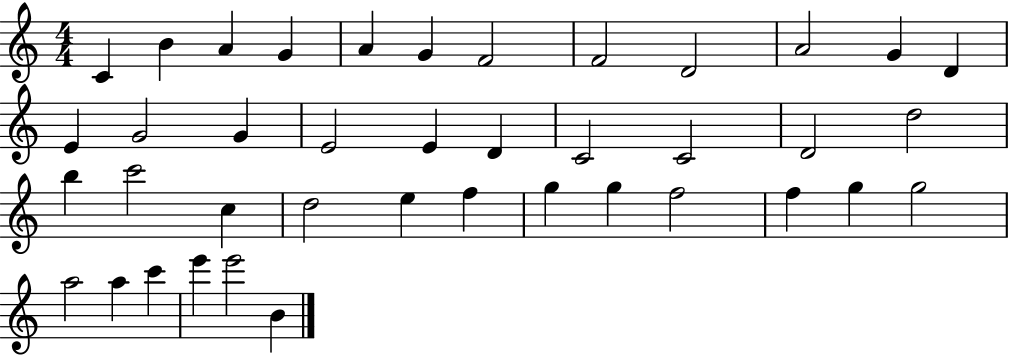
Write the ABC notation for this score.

X:1
T:
M:4/4
L:1/8
K:C
C2 B2 A2 G2 | A2 G2 F4 | F4 D4 | A4 G2 D2 |
E2 G4 G2 | E4 E2 D2 | C4 C4 | D4 d4 |
b2 c'4 c2 | d4 e2 f2 | g2 g2 f4 | f2 g2 g4 |
a4 a2 c'2 | e'2 e'4 B2 |]